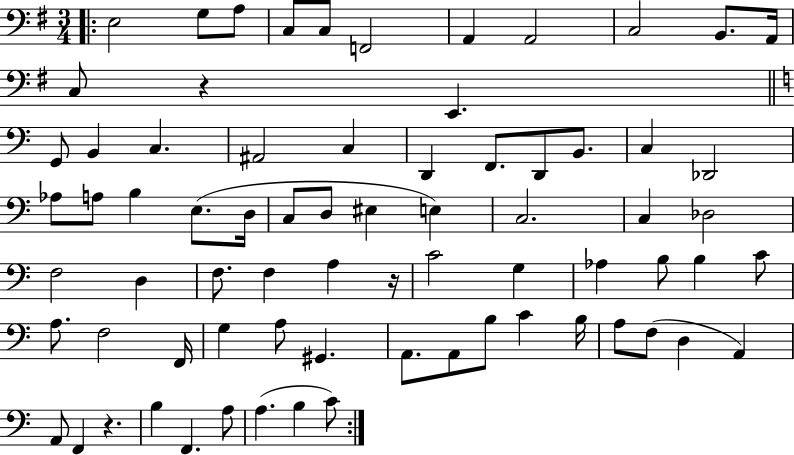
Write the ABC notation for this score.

X:1
T:
M:3/4
L:1/8
K:G clef=bass
|: E,4 G, A, | C, C, =F,,4 | A,,2 A,,4 | C,4 B,,3/2 A,,/2 |
C, z2 E,,3 ||
K:C clef=bass
G,, B,,2 C,3 | ^A,,4 C,2 | D,,2 F,,3/2 D,, B,,3/2 | C,2 _D,,4 |
_A, =A, B,2 (E,3/2 D,/2 | C, D, ^E,2 =E,2) | C,6 | C,2 _D,4 |
F,4 D,2 | F,3/2 F,2 A,2 z/2 | C4 G,2 | _A,2 B, B,2 C |
A,3/2 F,4 F,,/2 | G,2 A, ^G,,3 | A,,3/2 A,, B, C2 B,/2 | A, (F, D,2 A,,2) |
A,, F,,2 z3 | B,2 F,,3 A, | (A,3 B,2 C) :|